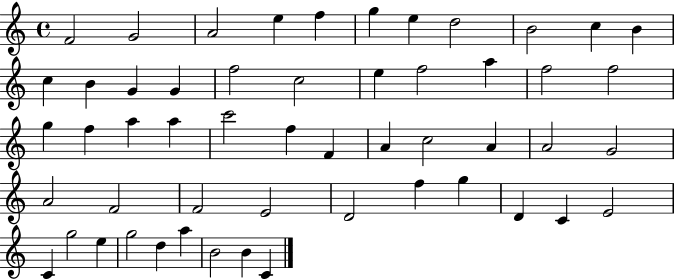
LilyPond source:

{
  \clef treble
  \time 4/4
  \defaultTimeSignature
  \key c \major
  f'2 g'2 | a'2 e''4 f''4 | g''4 e''4 d''2 | b'2 c''4 b'4 | \break c''4 b'4 g'4 g'4 | f''2 c''2 | e''4 f''2 a''4 | f''2 f''2 | \break g''4 f''4 a''4 a''4 | c'''2 f''4 f'4 | a'4 c''2 a'4 | a'2 g'2 | \break a'2 f'2 | f'2 e'2 | d'2 f''4 g''4 | d'4 c'4 e'2 | \break c'4 g''2 e''4 | g''2 d''4 a''4 | b'2 b'4 c'4 | \bar "|."
}